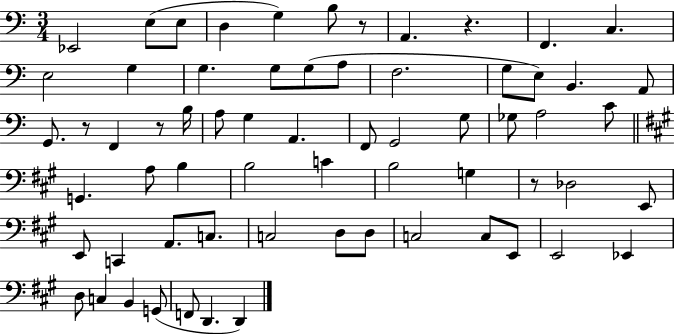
{
  \clef bass
  \numericTimeSignature
  \time 3/4
  \key c \major
  ees,2 e8( e8 | d4 g4) b8 r8 | a,4. r4. | f,4. c4. | \break e2 g4 | g4. g8 g8( a8 | f2. | g8 e8) b,4. a,8 | \break g,8. r8 f,4 r8 b16 | a8 g4 a,4. | f,8 g,2 g8 | ges8 a2 c'8 | \break \bar "||" \break \key a \major g,4. a8 b4 | b2 c'4 | b2 g4 | r8 des2 e,8 | \break e,8 c,4 a,8. c8. | c2 d8 d8 | c2 c8 e,8 | e,2 ees,4 | \break d8 c4 b,4 g,8( | f,8 d,4. d,4) | \bar "|."
}